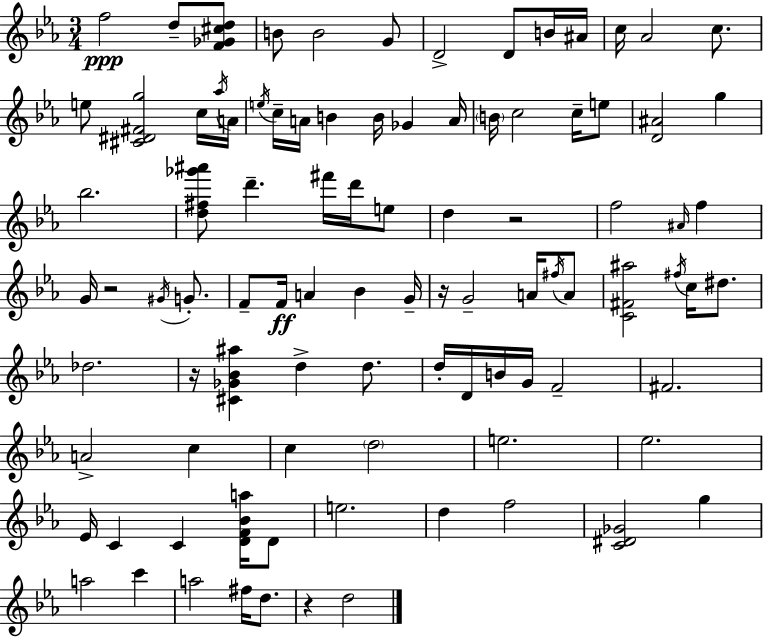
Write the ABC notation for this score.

X:1
T:
M:3/4
L:1/8
K:Cm
!ppp!f4 !tenuto!d [F_G^cd] | =B =B4 G | !accent!D4 D =B/2 ^A/2 | c/2 A4 c3/2 |
=e [^C^D^Fg]4 =c/2 {/a/2} =A/2 | {/=e/2} !tenuto!c/2 =A/2 =B2 =B/2 _G2 =A/2 | =B/2 c4 !tenuto!c/2 =e | [D^A]4 g2 |
b6 | [d^f_g'^a'] !tenuto!d'3 ^f'/2 d'/2 =e | d2 z4 | f4 {^A/2} f2 |
G/2 z4 {/^G/2} .=G3/2 | !tenuto!F !ff!F/2 =A2 B2 !tenuto!G/2 | z/2 !tenuto!G4 =A/2 {/^f/2} =A | [C^F^a]4 {/^f/2} c/2 ^d3/2 |
_d6 | z/2 [^C_GB^a]2 !accent!d2 d3/2 | .d/2 D/2 =B/2 G/2 !tenuto!F4 | ^F6 |
!accent!=A4 c2 | c2 d4 | =e6 | e6 |
E/2 C2 C2 [DFB=a]/2 D | =e6 | d2 f4 | [C^D_G]4 =g2 |
=a4 c'2 | =a4 ^f/2 d3/2 | z2 d4 |]